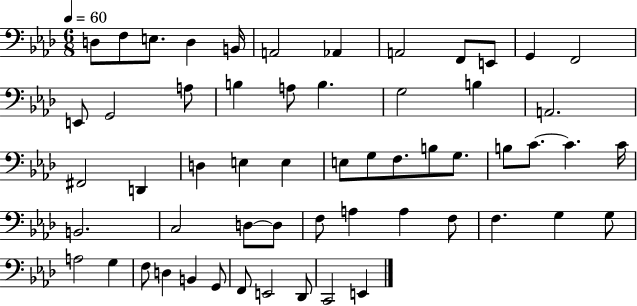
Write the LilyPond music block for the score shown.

{
  \clef bass
  \numericTimeSignature
  \time 6/8
  \key aes \major
  \tempo 4 = 60
  d8 f8 e8. d4 b,16 | a,2 aes,4 | a,2 f,8 e,8 | g,4 f,2 | \break e,8 g,2 a8 | b4 a8 b4. | g2 b4 | a,2. | \break fis,2 d,4 | d4 e4 e4 | e8 g8 f8. b8 g8. | b8 c'8.~ c'4. c'16 | \break b,2. | c2 d8~ d8 | f8 a4 a4 f8 | f4. g4 g8 | \break a2 g4 | f8 d4 b,4 g,8 | f,8 e,2 des,8 | c,2 e,4 | \break \bar "|."
}